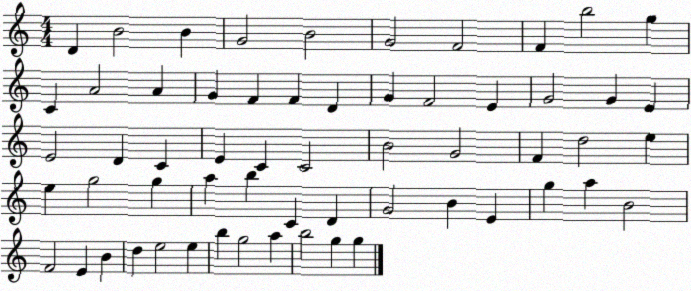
X:1
T:
M:4/4
L:1/8
K:C
D2 B4 B2 | G4 B4 | G4 F4 | F2 b4 g2 |
C2 A4 A2 | G2 F2 F2 D2 | G2 F4 E2 | G4 G2 E2 |
E4 D2 C2 | E2 C2 C4 | B4 G4 | F2 d4 e2 |
e2 g4 g2 | a2 b2 C2 D2 | G4 B2 E2 | g2 a2 B4 |
F4 E2 B2 | d2 e4 e2 | b2 g4 a2 | b4 g2 g2 |]